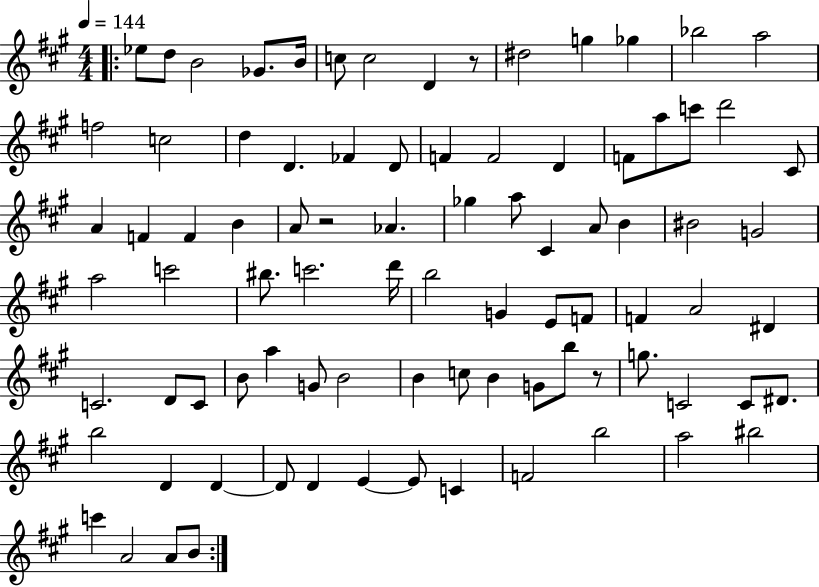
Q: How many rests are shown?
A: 3